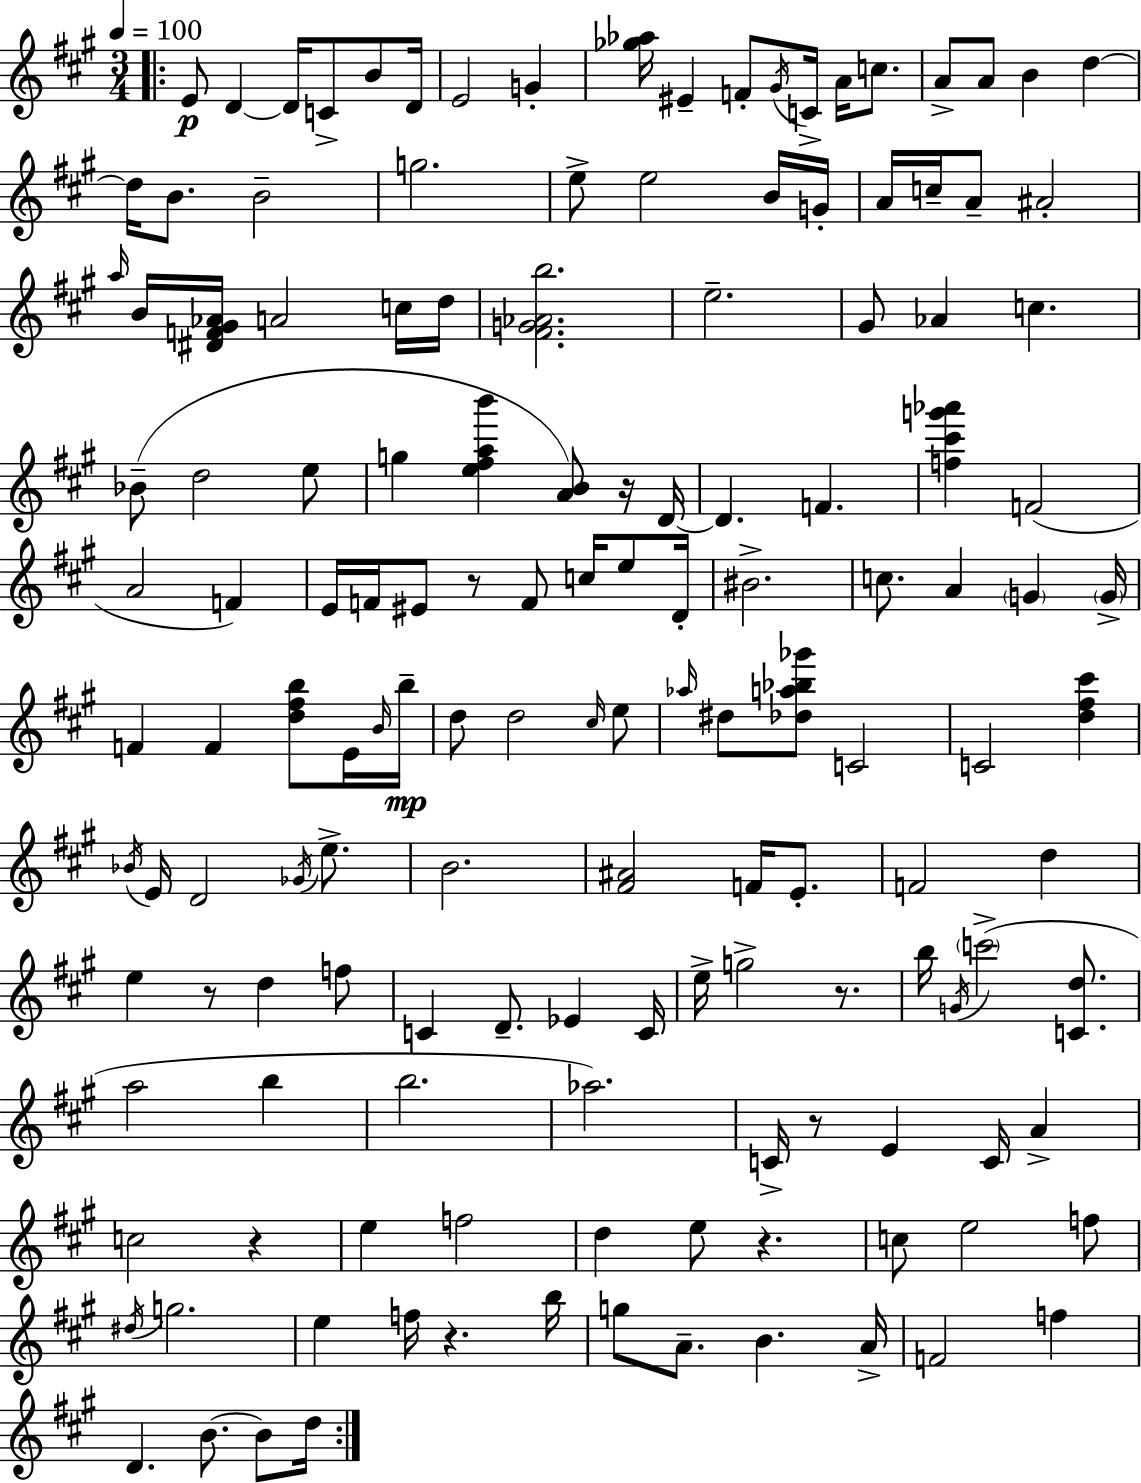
X:1
T:
M:3/4
L:1/8
Q:1/4=100
K:A
|: !p!E D2- D/2 !accent!=C B D/2 | E4 .=G2 | [_g_a]/2 !tenuto!^E2 .=F {/^G/2} !accent!=C/2 =A/2 =c3/2 | !accent!A A B2 d2- |
d/2 B3/2 !tenuto!B4 | =g6 | !accent!e e4 B/2 .=G/2 | A/2 !tenuto!=c/2 !tenuto!A .^A4 |
{a/2} B/2 [^D=FG_A]/2 =A4 =c/2 =d/2 | [F=G_Ab]6 | !tenuto!e6 | G _A2 =c3 |
(!tenuto!_B d4 e | =g2 [efab']2 [AB]) z/2 D/2- | D3 =F3 | [=fc'=g'_a']2 (=F4 |
A4 =F2) | E/2 =F/2 ^E z =F =c/2 =e .D/2 | !accent!^B6 | =c3/2 A2 =G2 !accent!=G/2 |
=F2 =F2 [d^fb] E/2 {B/2} !mp!!tenuto!b/2 | d d4 {c/2} e | {_a/2} ^d [_d=a_b_g'] =C4 | =C4 [df^c']2 |
{/_B/2} E/2 D4 {/_G/2} !accent!e3/2 | B6 | [F^A]4 =F/2 .E3/2 | =F4 d2 |
e2 z d2 =f | =C2 !tenuto!D3/2 _E2 =C/2 | !accent!e/2 !accent!=g4 z3/2 | b/2 {/=G/2} (!accent!=c'4 [=Cd]3/2 |
a4 b2 | b6 | _a6) | !accent!=C/2 z E2 =C/2 !accent!A2 |
=c4 z2 | e2 =f4 | d2 e z3 | =c e4 =f |
{/^d/2} =g6 | e2 =f/2 z3 b/2 | =g !tenuto!A3/2 B3 !accent!A/2 | =F4 =f2 |
D3 B3/2- B d/2 :|